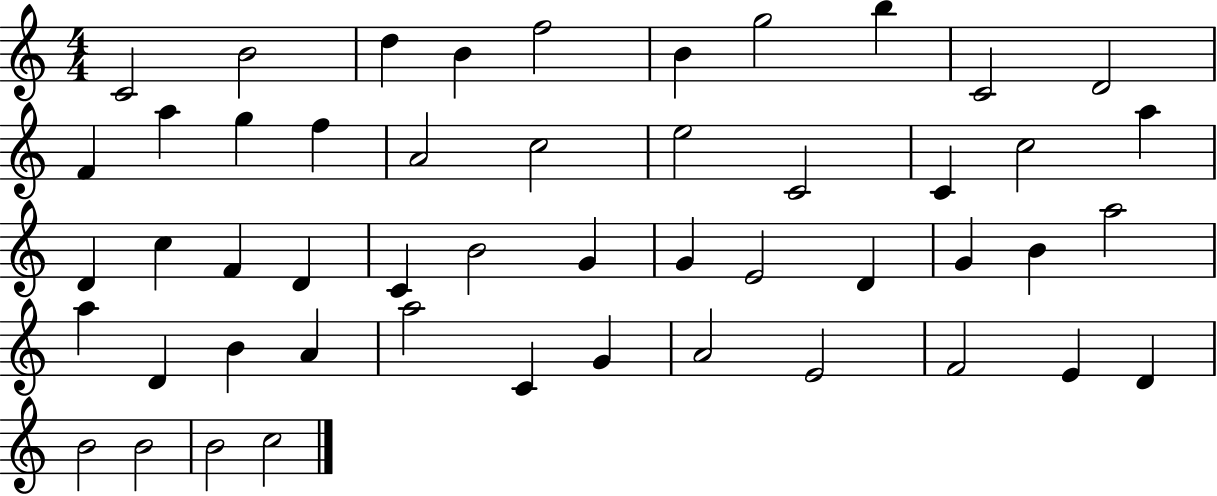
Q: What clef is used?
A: treble